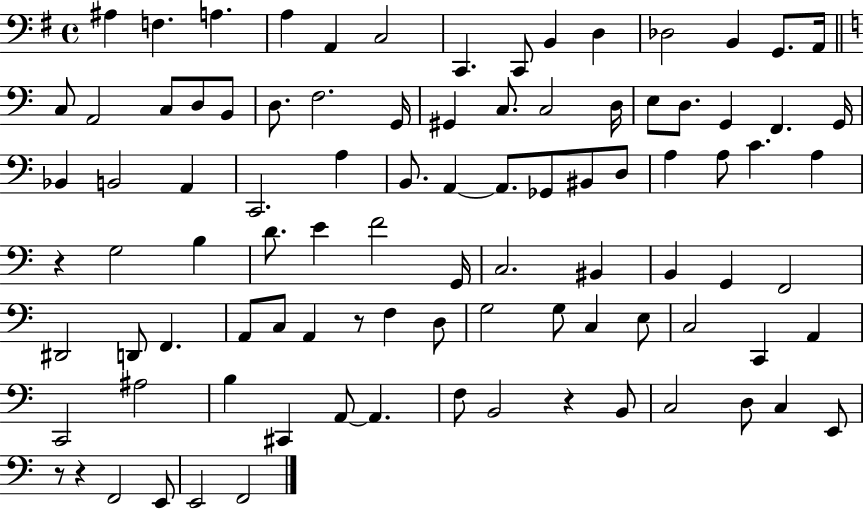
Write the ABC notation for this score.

X:1
T:
M:C
L:1/8
K:G clef=bass
^A,2 =F,3 =A,3 | A,2 A,,2 C,4 | C,,3 C,, B,,2 D,2 | _D,4 B,,2 G,,3/2 A,,/2 ||
K:C clef=bass
C, A,,4 C, D, B,, | D,3/2 F,6 G,,/2 | ^G,,2 C,3/2 C,4 D,/2 | E, D,3/2 G,,2 F,,3 G,,/2 |
_B,,2 =B,,4 A,,2 | C,,6 A,2 | B,,3/2 A,,2- A,,3/2 _G,, ^B,, D, | A,2 A, C3 A,2 |
z2 G,4 B,2 | D3/2 E2 F4 G,,/2 | C,6 ^B,,2 | B,,2 G,,2 F,,4 |
^D,,4 =D,, F,,3 | A,, C, A,,2 z F,2 D, | G,4 G, C,2 E, | C,4 C,,2 A,,2 |
C,,4 ^A,4 | B,2 ^C,,2 A,,- A,,3 | F, B,,4 z2 B,, | C,4 D, C,2 E,, |
z z2 F,,4 E,, | E,,4 F,,4 |]